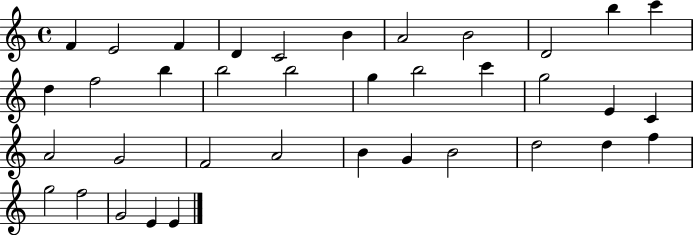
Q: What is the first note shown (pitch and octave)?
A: F4